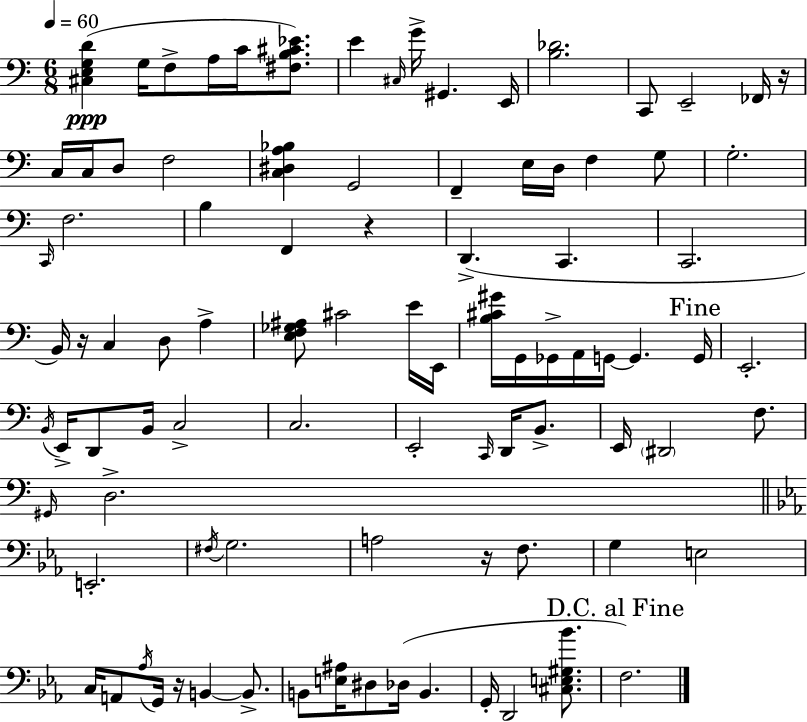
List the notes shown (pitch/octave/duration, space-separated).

[C#3,E3,G3,D4]/q G3/s F3/e A3/s C4/s [F#3,B3,C#4,Eb4]/e. E4/q {C#3/s} G4/s G#2/q. E2/s [B3,Db4]/h. C2/e E2/h Fb2/s R/s C3/s C3/s D3/e F3/h [C3,D#3,A3,Bb3]/q G2/h F2/q E3/s D3/s F3/q G3/e G3/h. {C2/s} F3/h. B3/q F2/q R/q D2/q. C2/q. C2/h. B2/s R/s C3/q D3/e A3/q [E3,F3,Gb3,A#3]/e C#4/h E4/s E2/s [B3,C#4,G#4]/s G2/s Gb2/s A2/s G2/s G2/q. G2/s E2/h. {B2/s} E2/s D2/e B2/s C3/h C3/h. E2/h {C2/s} D2/s B2/e. E2/s D#2/h F3/e. {G#2/s} D3/h. E2/h. {F#3/s} G3/h. A3/h R/s F3/e. G3/q E3/h C3/s A2/e {Ab3/s} G2/s R/s B2/q B2/e. B2/e [E3,A#3]/s D#3/e Db3/s B2/q. G2/s D2/h [C#3,E3,G#3,Bb4]/e. F3/h.